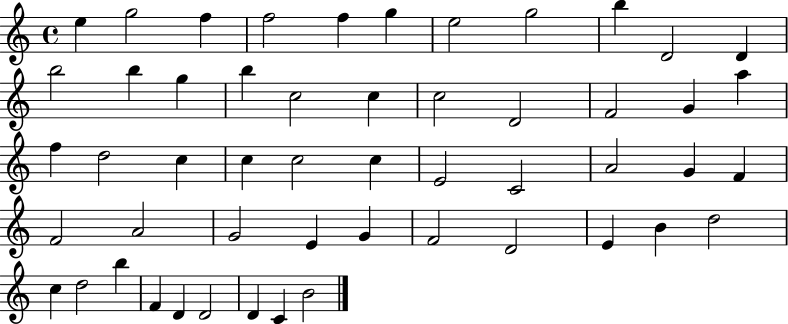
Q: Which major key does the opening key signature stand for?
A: C major